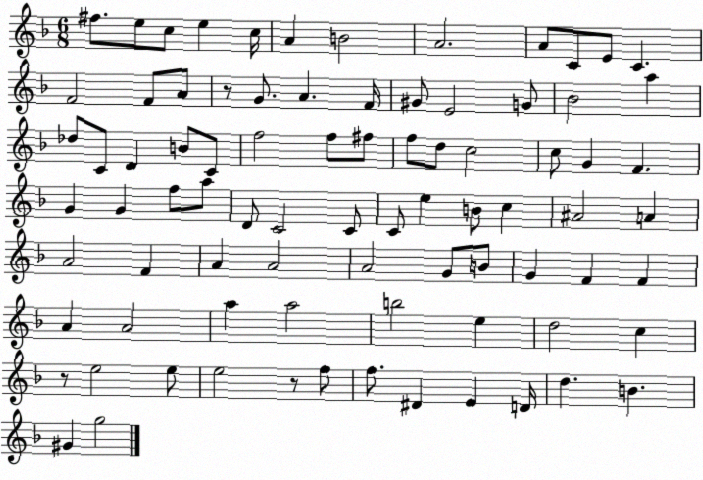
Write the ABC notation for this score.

X:1
T:
M:6/8
L:1/8
K:F
^f3/2 e c e2 c/2 | A2 =B4 | A6 | A C E C3 |
F4 F A | z G3/2 A3 F/2 | ^G E4 =G | B4 a2 |
_d C =D2 =B C | f4 f ^f | f d c4 | c G2 F3 |
G2 G2 f a | D C4 C | C e2 =B c2 | ^A4 =A2 |
A4 F2 | A2 A4 | A4 G =B | G2 F2 F2 |
A2 A4 | a2 a4 | =b4 e2 | d4 c2 |
z e4 e | e4 z f | f3/2 ^D2 E2 =D/2 | d3 =B3 |
^G2 =g4 |]